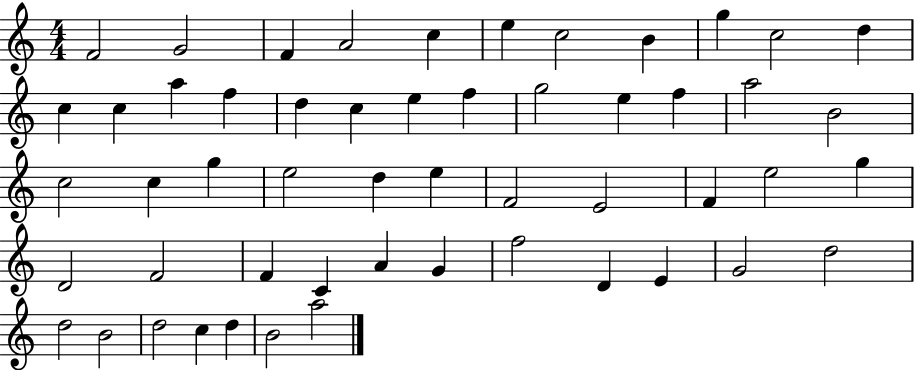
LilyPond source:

{
  \clef treble
  \numericTimeSignature
  \time 4/4
  \key c \major
  f'2 g'2 | f'4 a'2 c''4 | e''4 c''2 b'4 | g''4 c''2 d''4 | \break c''4 c''4 a''4 f''4 | d''4 c''4 e''4 f''4 | g''2 e''4 f''4 | a''2 b'2 | \break c''2 c''4 g''4 | e''2 d''4 e''4 | f'2 e'2 | f'4 e''2 g''4 | \break d'2 f'2 | f'4 c'4 a'4 g'4 | f''2 d'4 e'4 | g'2 d''2 | \break d''2 b'2 | d''2 c''4 d''4 | b'2 a''2 | \bar "|."
}